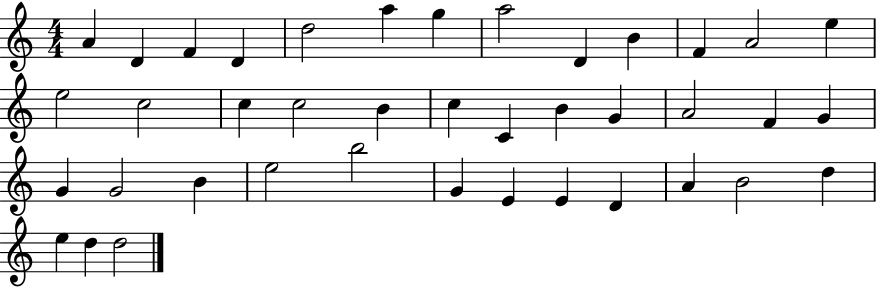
A4/q D4/q F4/q D4/q D5/h A5/q G5/q A5/h D4/q B4/q F4/q A4/h E5/q E5/h C5/h C5/q C5/h B4/q C5/q C4/q B4/q G4/q A4/h F4/q G4/q G4/q G4/h B4/q E5/h B5/h G4/q E4/q E4/q D4/q A4/q B4/h D5/q E5/q D5/q D5/h